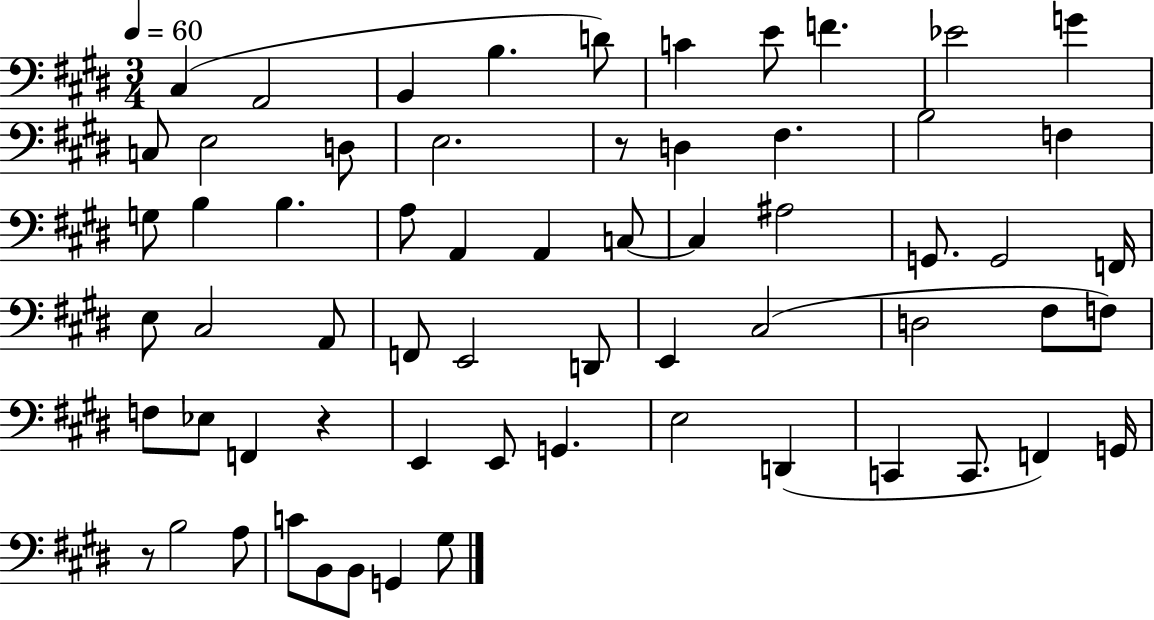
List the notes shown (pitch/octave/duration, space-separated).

C#3/q A2/h B2/q B3/q. D4/e C4/q E4/e F4/q. Eb4/h G4/q C3/e E3/h D3/e E3/h. R/e D3/q F#3/q. B3/h F3/q G3/e B3/q B3/q. A3/e A2/q A2/q C3/e C3/q A#3/h G2/e. G2/h F2/s E3/e C#3/h A2/e F2/e E2/h D2/e E2/q C#3/h D3/h F#3/e F3/e F3/e Eb3/e F2/q R/q E2/q E2/e G2/q. E3/h D2/q C2/q C2/e. F2/q G2/s R/e B3/h A3/e C4/e B2/e B2/e G2/q G#3/e